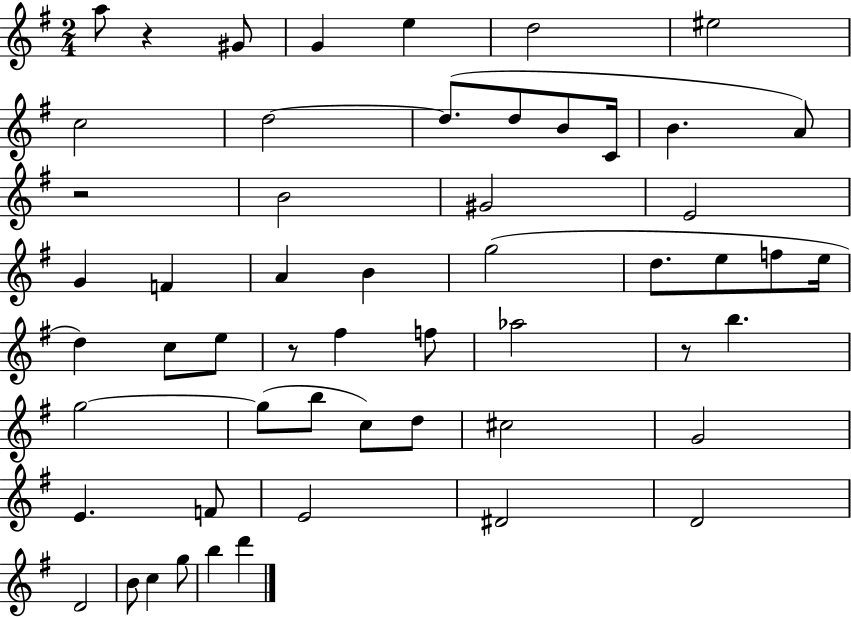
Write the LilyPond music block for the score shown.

{
  \clef treble
  \numericTimeSignature
  \time 2/4
  \key g \major
  a''8 r4 gis'8 | g'4 e''4 | d''2 | eis''2 | \break c''2 | d''2~ | d''8.( d''8 b'8 c'16 | b'4. a'8) | \break r2 | b'2 | gis'2 | e'2 | \break g'4 f'4 | a'4 b'4 | g''2( | d''8. e''8 f''8 e''16 | \break d''4) c''8 e''8 | r8 fis''4 f''8 | aes''2 | r8 b''4. | \break g''2~ | g''8( b''8 c''8) d''8 | cis''2 | g'2 | \break e'4. f'8 | e'2 | dis'2 | d'2 | \break d'2 | b'8 c''4 g''8 | b''4 d'''4 | \bar "|."
}